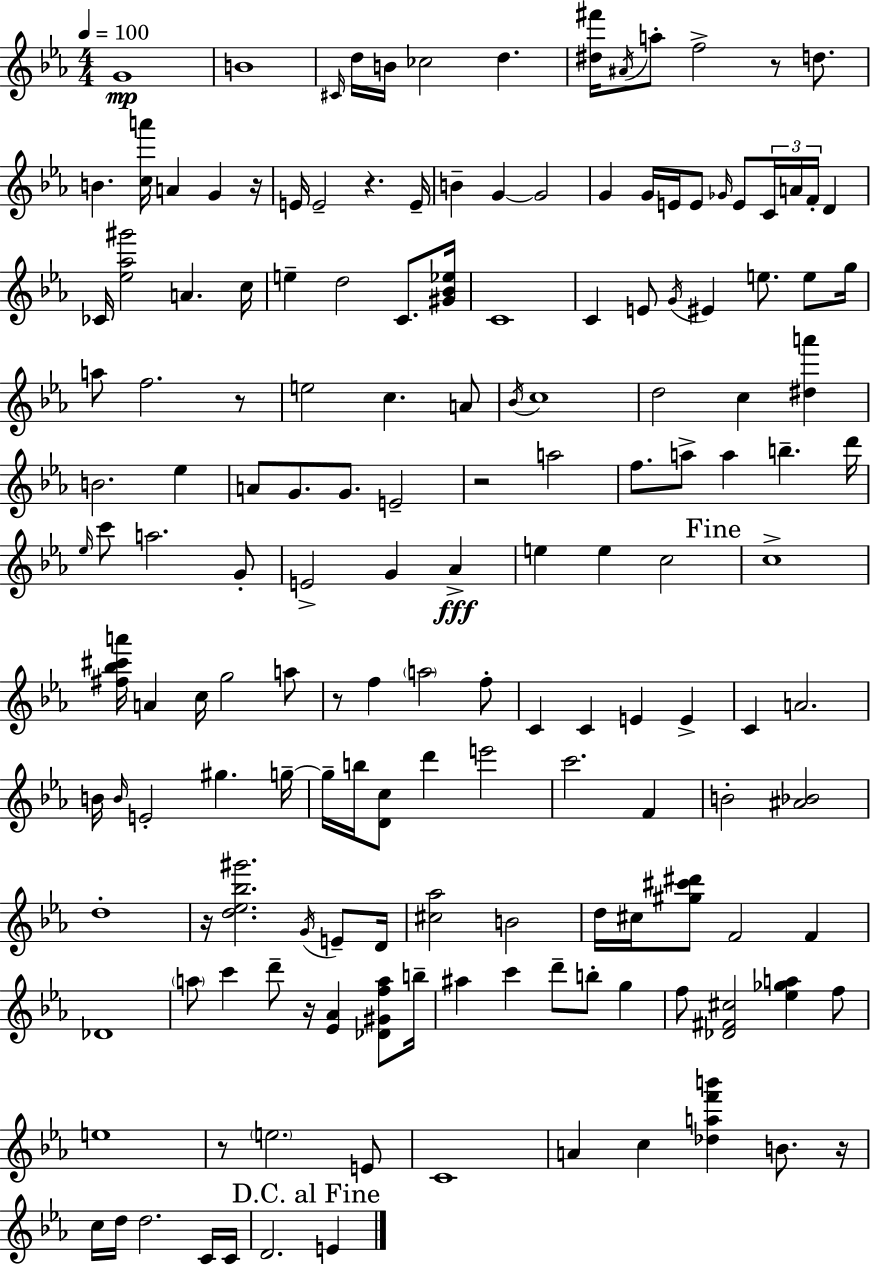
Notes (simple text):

G4/w B4/w {C#4/s} D5/s B4/s Cb5/h D5/q. [D#5,F#6]/s {A#4/s} A5/e F5/h R/e D5/e. B4/q. [C5,A6]/s A4/q G4/q R/s E4/s E4/h R/q. E4/s B4/q G4/q G4/h G4/q G4/s E4/s E4/e {Gb4/s} E4/e 3(C4/s A4/s F4/s) D4/q Cb4/s [Eb5,Ab5,G#6]/h A4/q. C5/s E5/q D5/h C4/e. [G#4,Bb4,Eb5]/s C4/w C4/q E4/e {G4/s} E#4/q E5/e. E5/e G5/s A5/e F5/h. R/e E5/h C5/q. A4/e {Bb4/s} C5/w D5/h C5/q [D#5,A6]/q B4/h. Eb5/q A4/e G4/e. G4/e. E4/h R/h A5/h F5/e. A5/e A5/q B5/q. D6/s {Eb5/s} C6/e A5/h. G4/e E4/h G4/q Ab4/q E5/q E5/q C5/h C5/w [F#5,Bb5,C#6,A6]/s A4/q C5/s G5/h A5/e R/e F5/q A5/h F5/e C4/q C4/q E4/q E4/q C4/q A4/h. B4/s {B4/s} E4/h G#5/q. G5/s G5/s B5/s [D4,C5]/e D6/q E6/h C6/h. F4/q B4/h [A#4,Bb4]/h D5/w R/s [D5,Eb5,Bb5,G#6]/h. {G4/s} E4/e D4/s [C#5,Ab5]/h B4/h D5/s C#5/s [G#5,C#6,D#6]/e F4/h F4/q Db4/w A5/e C6/q D6/e R/s [Eb4,Ab4]/q [Db4,G#4,F5,A5]/e B5/s A#5/q C6/q D6/e B5/e G5/q F5/e [Db4,F#4,C#5]/h [Eb5,Gb5,A5]/q F5/e E5/w R/e E5/h. E4/e C4/w A4/q C5/q [Db5,A5,F6,B6]/q B4/e. R/s C5/s D5/s D5/h. C4/s C4/s D4/h. E4/q